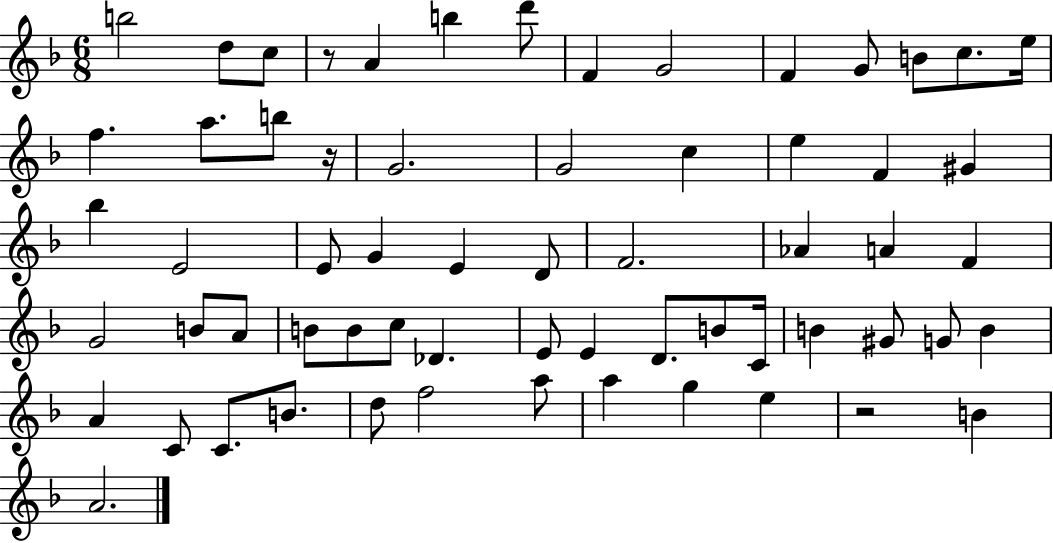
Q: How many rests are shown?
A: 3